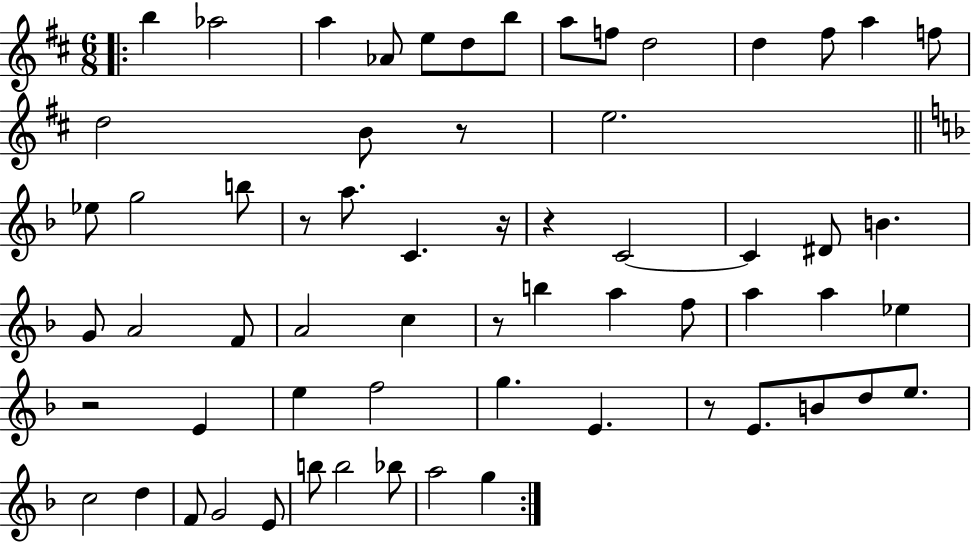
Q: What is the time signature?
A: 6/8